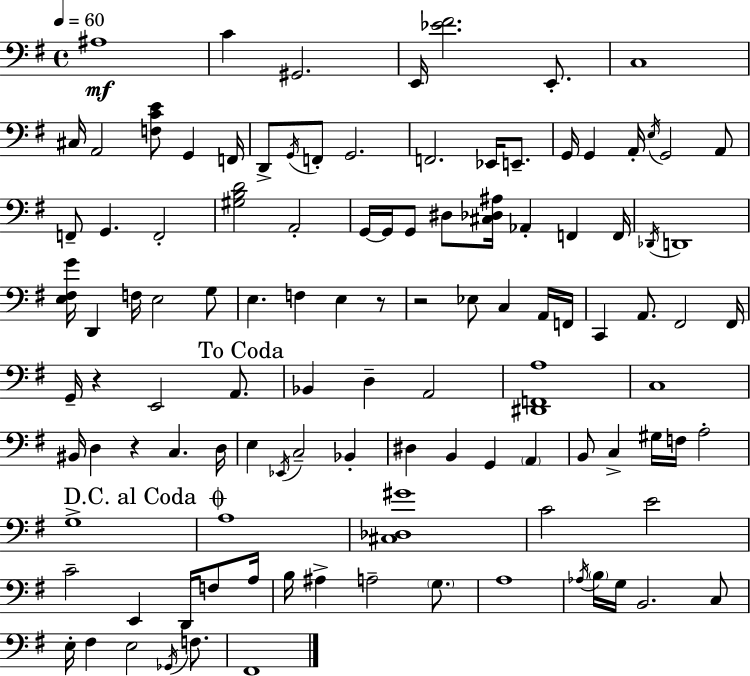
X:1
T:
M:C
L:1/8
Q:1/4=60
K:Em clef=bass
!mf!^A,8 | C2 ^G,,6 | E,,/2 [_EF]6 .=E,,3/2 | C,8 |
^C,/2 A,,4 [=F,=CE] G,,2 =F,,/2 | !accent!D,, {/G,,/2} .=F,, G,,6 | =F,,6 _E,,/2 !tenuto!=E,,3/2 | G,,/2 G,,2 .A,,/2 {/E,/2} G,,4 A,, |
!tenuto!=F,, G,,3 .=F,,4 | [^G,B,D]4 .A,,4 | G,,/2- G,,/2 G,, ^D, [^C,_D,^A,]/2 ._A,,2 =F,,2 =F,,/2 | {/_D,,/2} =D,,8 |
[E,F,G]/2 D,,2 =F,/2 E,4 G, | E,3 =F,2 E,2 z | z4 _E, C,2 A,,/2 =F,,/2 | C,,2 A,,3/2 F,,4 F,,/2 |
!tenuto!G,,/2 z2 E,,4 A,,3/2 "^To Coda"| _B,,2 !tenuto!D,2 A,,4 | [^D,,=F,,A,]8 | C,8 |
^B,,/2 D,2 z2 C,3 D,/2 | E,2 {/_E,,/2} !tenuto!C,4 ._B,,2 | ^D,2 B,,2 G,,2 A,,2 | B,, !accent!C,2 ^G,/2 =F,/2 .A,4 |
!accent!G,8 "^D.C. al Coda"| !coda!A,8 | [^C,_D,^G]8 | C4 E4 |
!tenuto!C4 E,,2 D,,/2 =F, A,/2 | B,/2 !accent!^A,2 !tenuto!=A,4 G,3/2 | A,8 | {/_A,/2} B,/2 G,/2 B,,6 C, |
.E,/2 F,2 E,4 {/_G,,/2} =F,3/2 | F,,8 |]